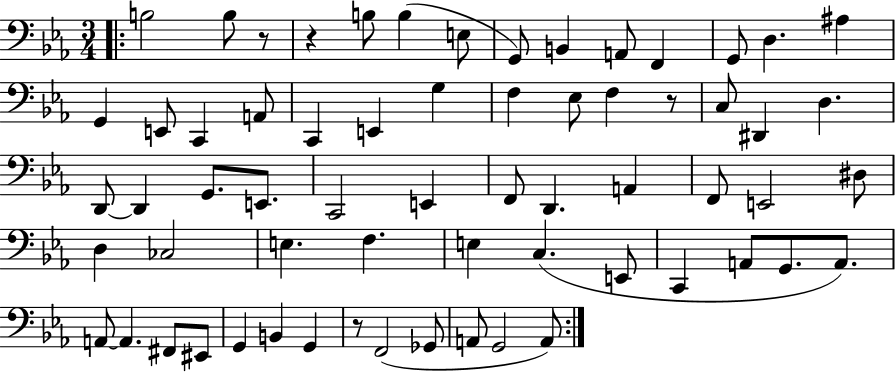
B3/h B3/e R/e R/q B3/e B3/q E3/e G2/e B2/q A2/e F2/q G2/e D3/q. A#3/q G2/q E2/e C2/q A2/e C2/q E2/q G3/q F3/q Eb3/e F3/q R/e C3/e D#2/q D3/q. D2/e D2/q G2/e. E2/e. C2/h E2/q F2/e D2/q. A2/q F2/e E2/h D#3/e D3/q Cb3/h E3/q. F3/q. E3/q C3/q. E2/e C2/q A2/e G2/e. A2/e. A2/e A2/q. F#2/e E#2/e G2/q B2/q G2/q R/e F2/h Gb2/e A2/e G2/h A2/e